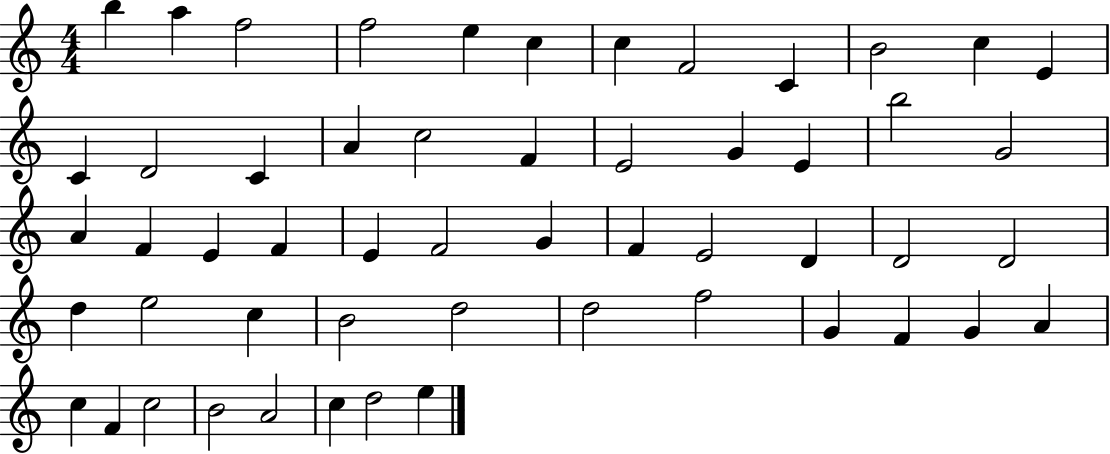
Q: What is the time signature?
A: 4/4